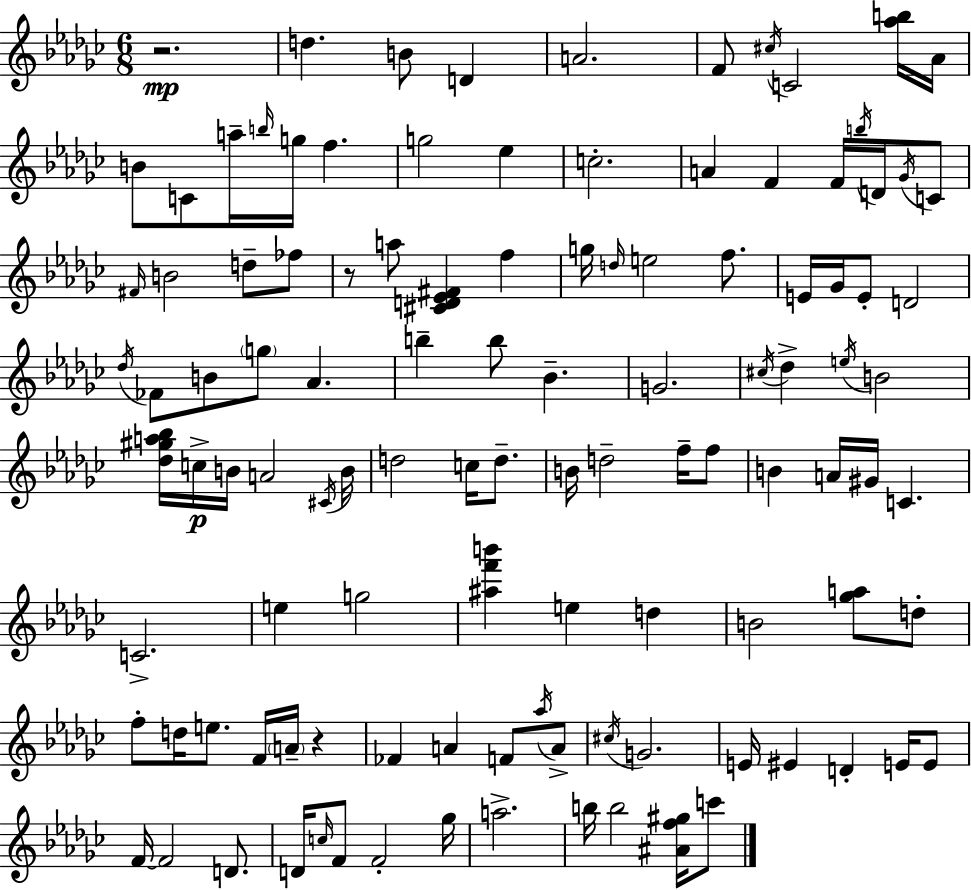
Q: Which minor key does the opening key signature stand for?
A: Eb minor